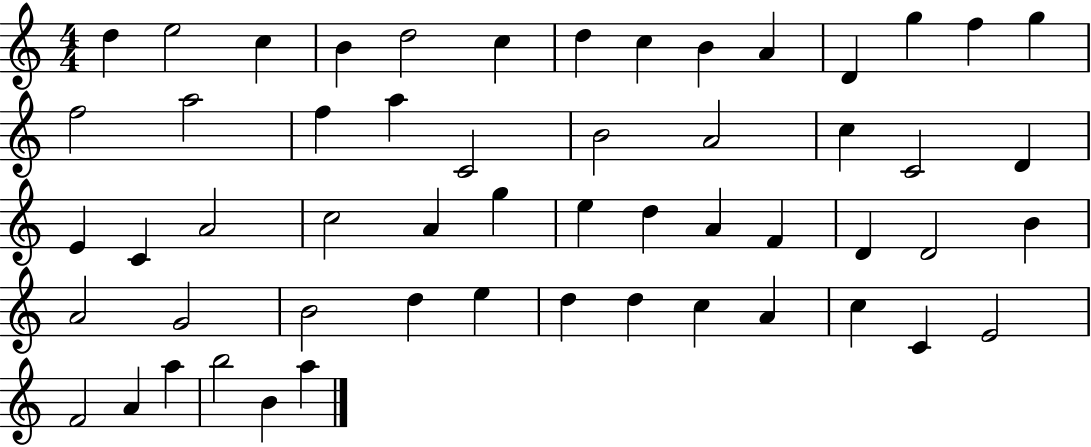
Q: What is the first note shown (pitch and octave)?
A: D5